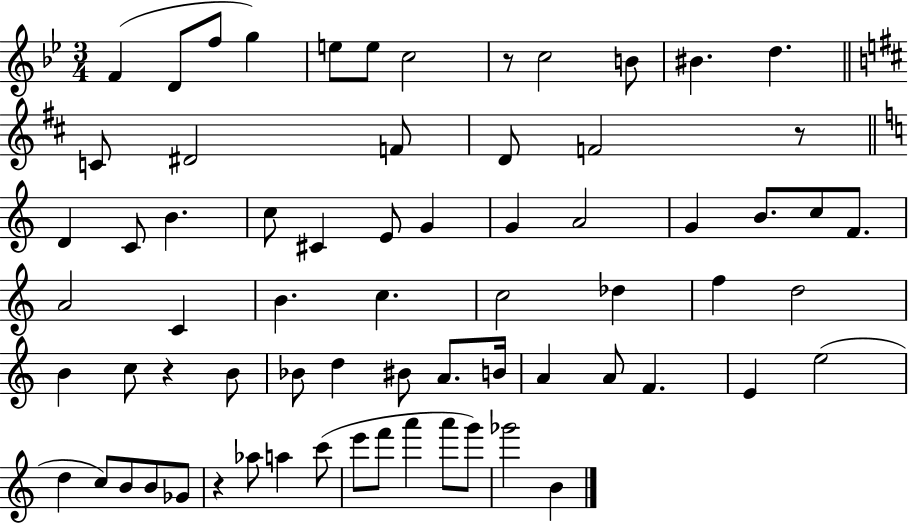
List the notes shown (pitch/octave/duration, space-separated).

F4/q D4/e F5/e G5/q E5/e E5/e C5/h R/e C5/h B4/e B#4/q. D5/q. C4/e D#4/h F4/e D4/e F4/h R/e D4/q C4/e B4/q. C5/e C#4/q E4/e G4/q G4/q A4/h G4/q B4/e. C5/e F4/e. A4/h C4/q B4/q. C5/q. C5/h Db5/q F5/q D5/h B4/q C5/e R/q B4/e Bb4/e D5/q B#4/e A4/e. B4/s A4/q A4/e F4/q. E4/q E5/h D5/q C5/e B4/e B4/e Gb4/e R/q Ab5/e A5/q C6/e E6/e F6/e A6/q A6/e G6/e Gb6/h B4/q